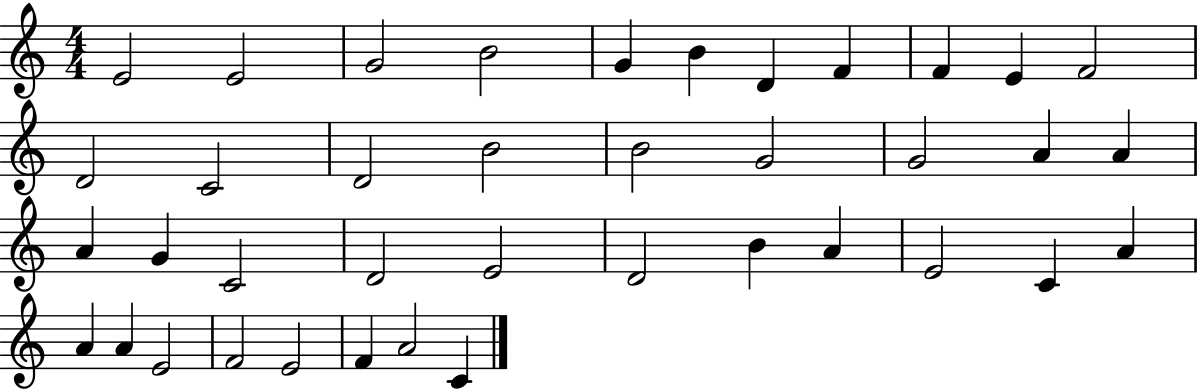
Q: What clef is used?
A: treble